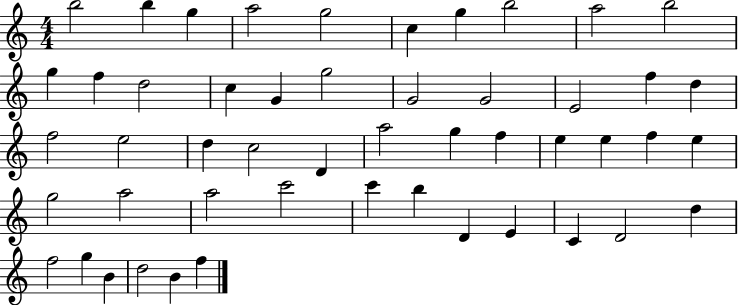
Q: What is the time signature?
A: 4/4